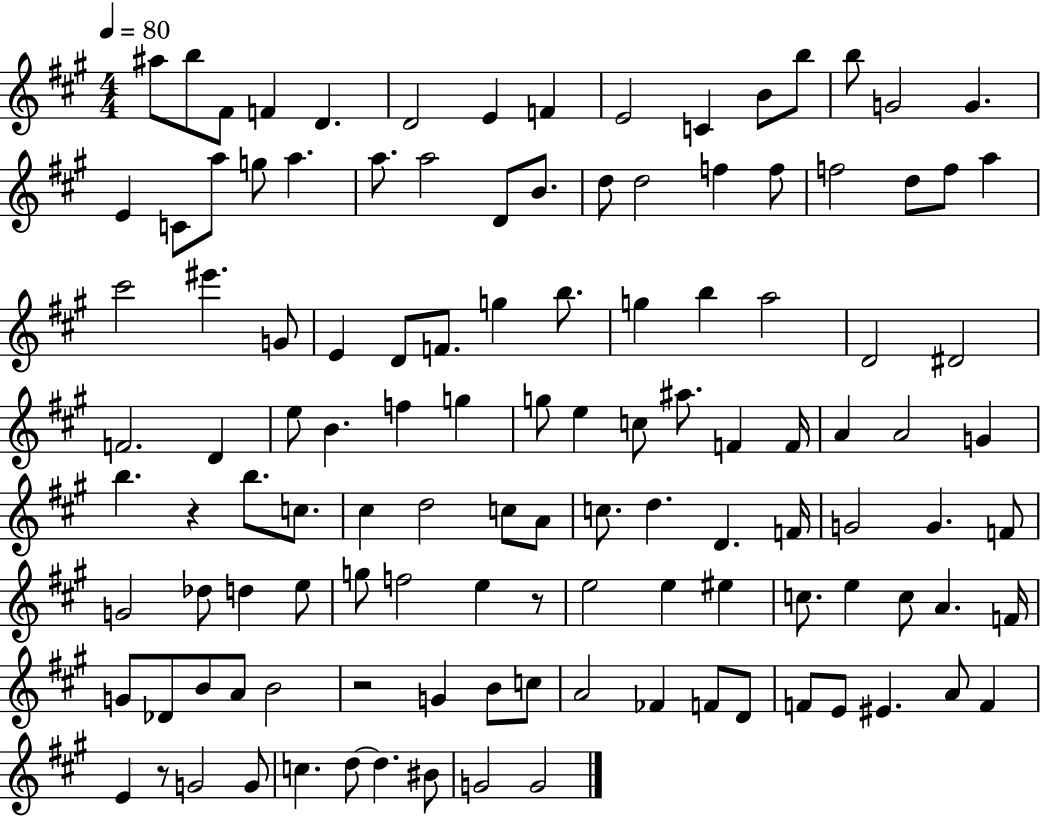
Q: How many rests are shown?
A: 4